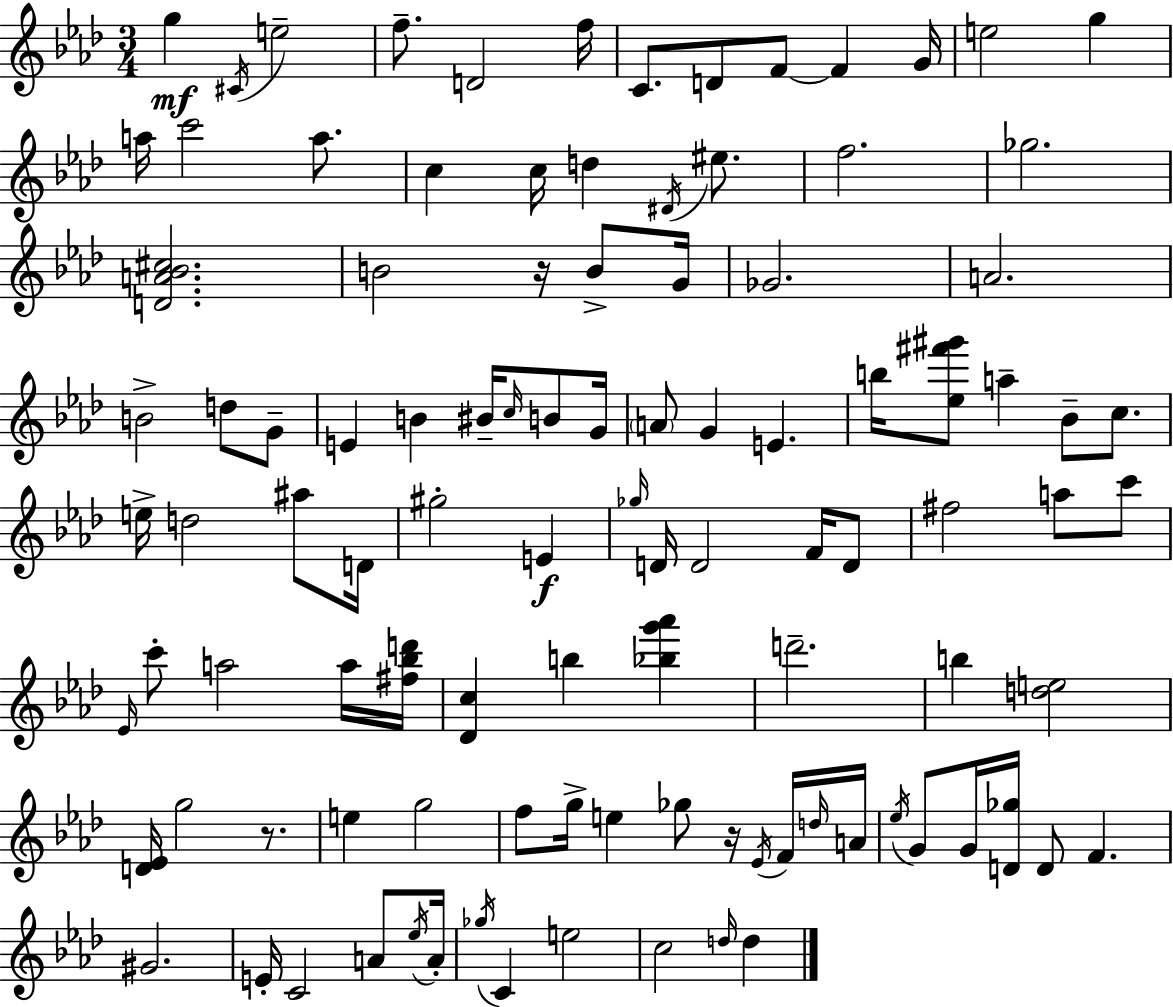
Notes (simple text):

G5/q {C#4/s} E5/h F5/e. D4/h F5/s C4/e. D4/e F4/e F4/q G4/s E5/h G5/q A5/s C6/h A5/e. C5/q C5/s D5/q {D#4/s} E#5/e. F5/h. Gb5/h. [D4,A4,Bb4,C#5]/h. B4/h R/s B4/e G4/s Gb4/h. A4/h. B4/h D5/e G4/e E4/q B4/q B#4/s {C5/s} B4/e G4/s A4/e G4/q E4/q. B5/s [Eb5,F#6,G#6]/e A5/q Bb4/e C5/e. E5/s D5/h A#5/e D4/s G#5/h E4/q {Gb5/s} D4/s D4/h F4/s D4/e F#5/h A5/e C6/e {Eb4/s} C6/e A5/h A5/s [F#5,Bb5,D6]/s [Db4,C5]/q B5/q [Bb5,G6,Ab6]/q D6/h. B5/q [D5,E5]/h [D4,Eb4]/s G5/h R/e. E5/q G5/h F5/e G5/s E5/q Gb5/e R/s {Eb4/s} F4/s {D5/s} A4/s {Eb5/s} G4/e G4/s [D4,Gb5]/s D4/e F4/q. G#4/h. E4/s C4/h A4/e {Eb5/s} A4/s {Gb5/s} C4/q E5/h C5/h {D5/s} D5/q